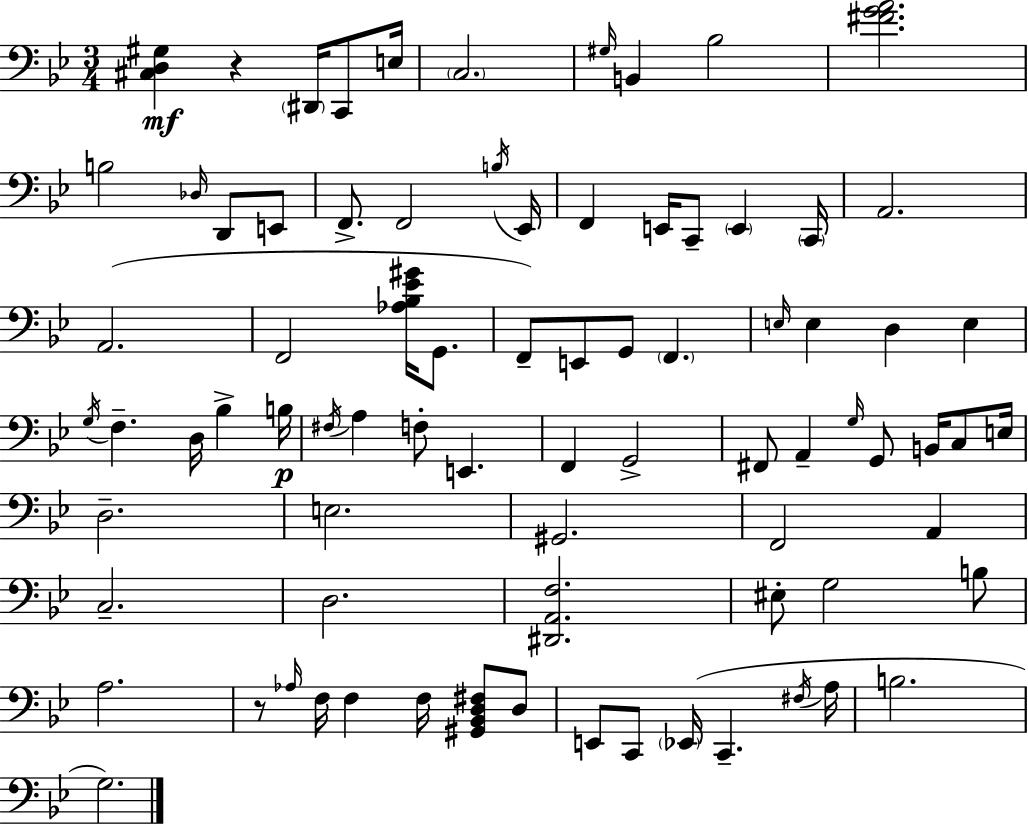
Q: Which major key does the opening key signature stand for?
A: Bb major